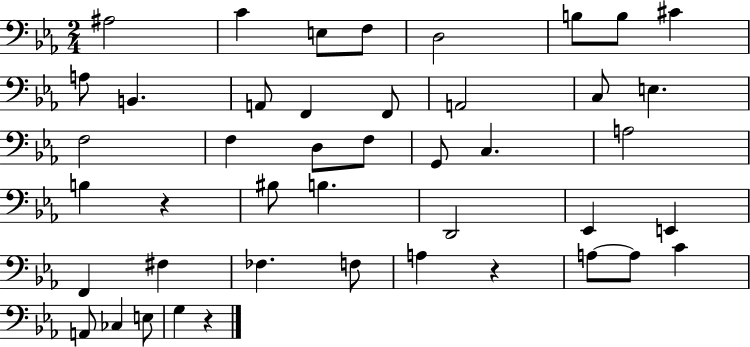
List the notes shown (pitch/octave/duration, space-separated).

A#3/h C4/q E3/e F3/e D3/h B3/e B3/e C#4/q A3/e B2/q. A2/e F2/q F2/e A2/h C3/e E3/q. F3/h F3/q D3/e F3/e G2/e C3/q. A3/h B3/q R/q B#3/e B3/q. D2/h Eb2/q E2/q F2/q F#3/q Fb3/q. F3/e A3/q R/q A3/e A3/e C4/q A2/e Cb3/q E3/e G3/q R/q